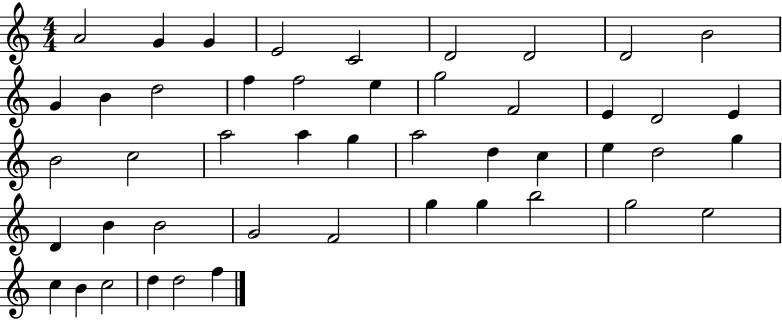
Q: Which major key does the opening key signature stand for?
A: C major